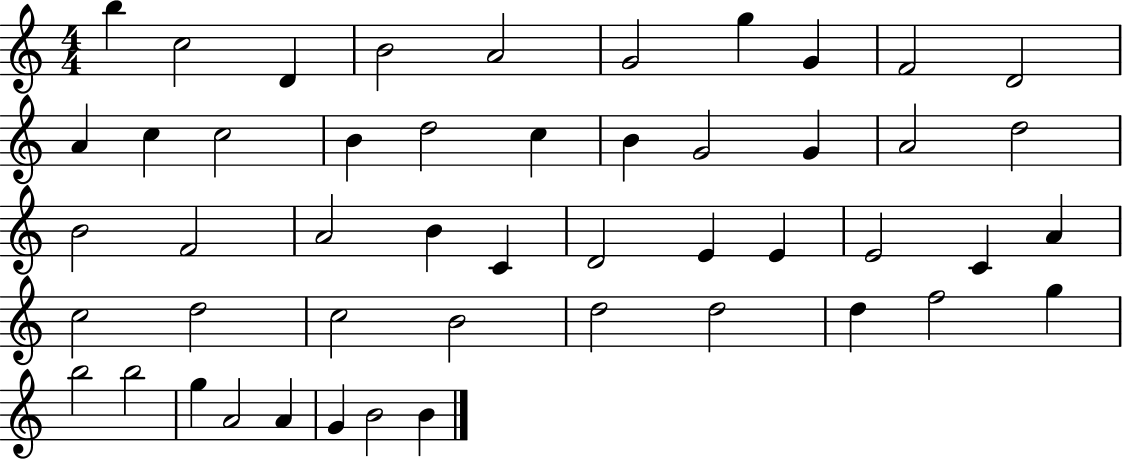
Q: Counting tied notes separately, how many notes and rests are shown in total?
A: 49